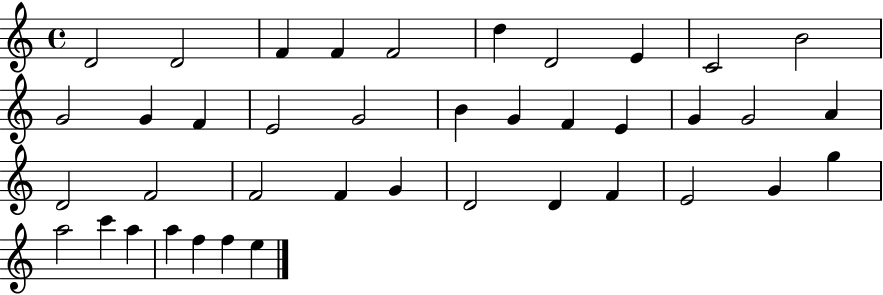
{
  \clef treble
  \time 4/4
  \defaultTimeSignature
  \key c \major
  d'2 d'2 | f'4 f'4 f'2 | d''4 d'2 e'4 | c'2 b'2 | \break g'2 g'4 f'4 | e'2 g'2 | b'4 g'4 f'4 e'4 | g'4 g'2 a'4 | \break d'2 f'2 | f'2 f'4 g'4 | d'2 d'4 f'4 | e'2 g'4 g''4 | \break a''2 c'''4 a''4 | a''4 f''4 f''4 e''4 | \bar "|."
}